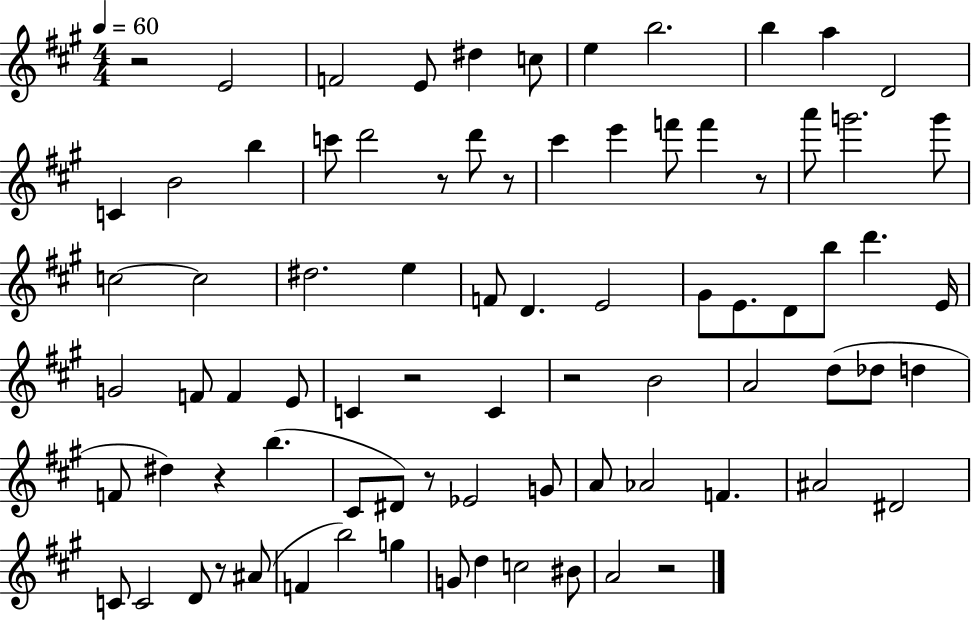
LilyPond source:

{
  \clef treble
  \numericTimeSignature
  \time 4/4
  \key a \major
  \tempo 4 = 60
  r2 e'2 | f'2 e'8 dis''4 c''8 | e''4 b''2. | b''4 a''4 d'2 | \break c'4 b'2 b''4 | c'''8 d'''2 r8 d'''8 r8 | cis'''4 e'''4 f'''8 f'''4 r8 | a'''8 g'''2. g'''8 | \break c''2~ c''2 | dis''2. e''4 | f'8 d'4. e'2 | gis'8 e'8. d'8 b''8 d'''4. e'16 | \break g'2 f'8 f'4 e'8 | c'4 r2 c'4 | r2 b'2 | a'2 d''8( des''8 d''4 | \break f'8 dis''4) r4 b''4.( | cis'8 dis'8) r8 ees'2 g'8 | a'8 aes'2 f'4. | ais'2 dis'2 | \break c'8 c'2 d'8 r8 ais'8( | f'4 b''2) g''4 | g'8 d''4 c''2 bis'8 | a'2 r2 | \break \bar "|."
}